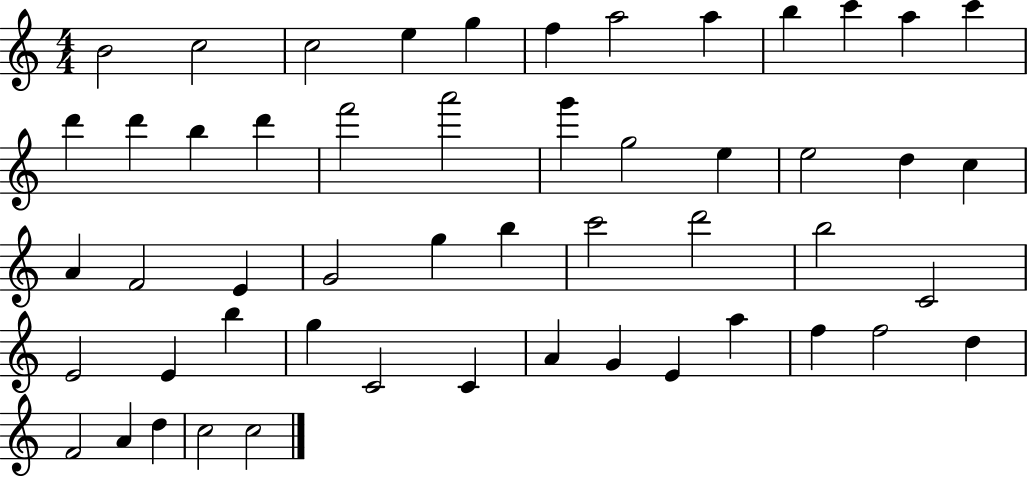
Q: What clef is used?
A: treble